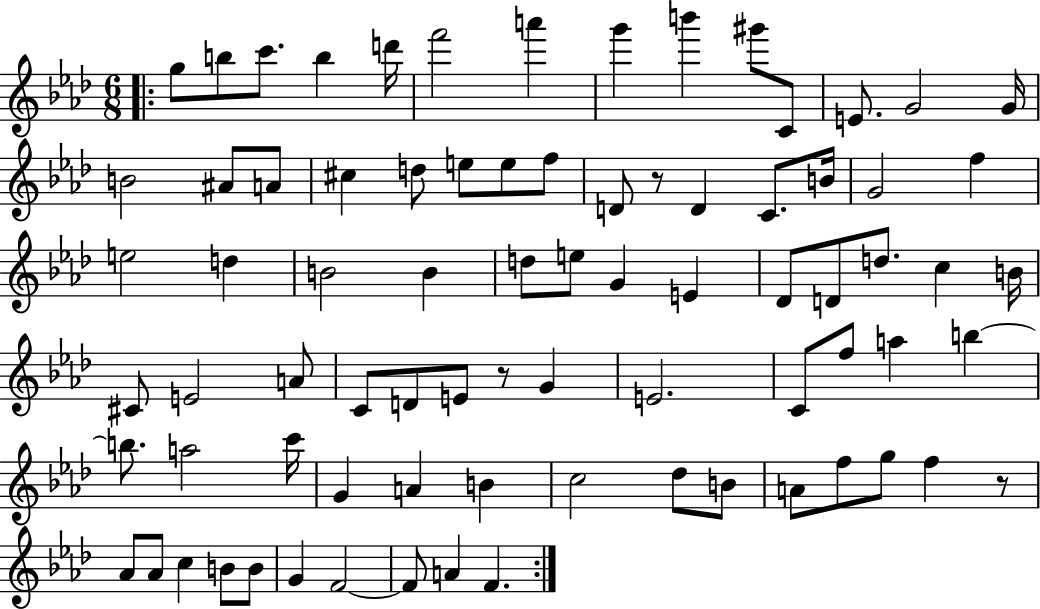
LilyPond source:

{
  \clef treble
  \numericTimeSignature
  \time 6/8
  \key aes \major
  \repeat volta 2 { \bar ".|:" g''8 b''8 c'''8. b''4 d'''16 | f'''2 a'''4 | g'''4 b'''4 gis'''8 c'8 | e'8. g'2 g'16 | \break b'2 ais'8 a'8 | cis''4 d''8 e''8 e''8 f''8 | d'8 r8 d'4 c'8. b'16 | g'2 f''4 | \break e''2 d''4 | b'2 b'4 | d''8 e''8 g'4 e'4 | des'8 d'8 d''8. c''4 b'16 | \break cis'8 e'2 a'8 | c'8 d'8 e'8 r8 g'4 | e'2. | c'8 f''8 a''4 b''4~ | \break b''8. a''2 c'''16 | g'4 a'4 b'4 | c''2 des''8 b'8 | a'8 f''8 g''8 f''4 r8 | \break aes'8 aes'8 c''4 b'8 b'8 | g'4 f'2~ | f'8 a'4 f'4. | }
}